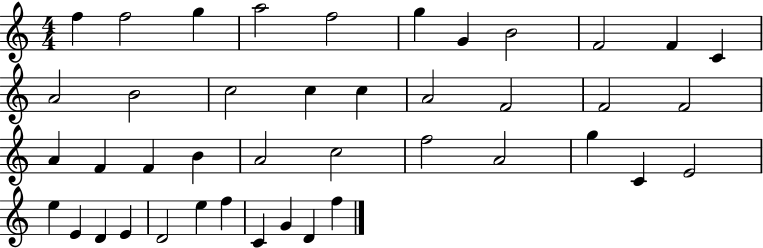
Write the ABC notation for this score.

X:1
T:
M:4/4
L:1/8
K:C
f2 f4 g2 | a4 f4 | g2 G2 B4 | F4 F2 C2 |
A4 B4 | c4 c2 c2 | A4 F4 | F4 F4 |
A2 F2 F2 B2 | A4 c4 | f4 A4 | g2 C2 E4 |
e2 E2 D2 E2 | D4 e2 f2 | C2 G2 D2 f2 |]